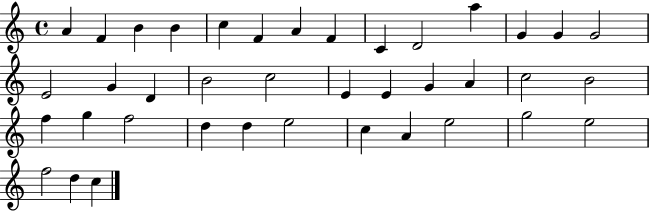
A4/q F4/q B4/q B4/q C5/q F4/q A4/q F4/q C4/q D4/h A5/q G4/q G4/q G4/h E4/h G4/q D4/q B4/h C5/h E4/q E4/q G4/q A4/q C5/h B4/h F5/q G5/q F5/h D5/q D5/q E5/h C5/q A4/q E5/h G5/h E5/h F5/h D5/q C5/q